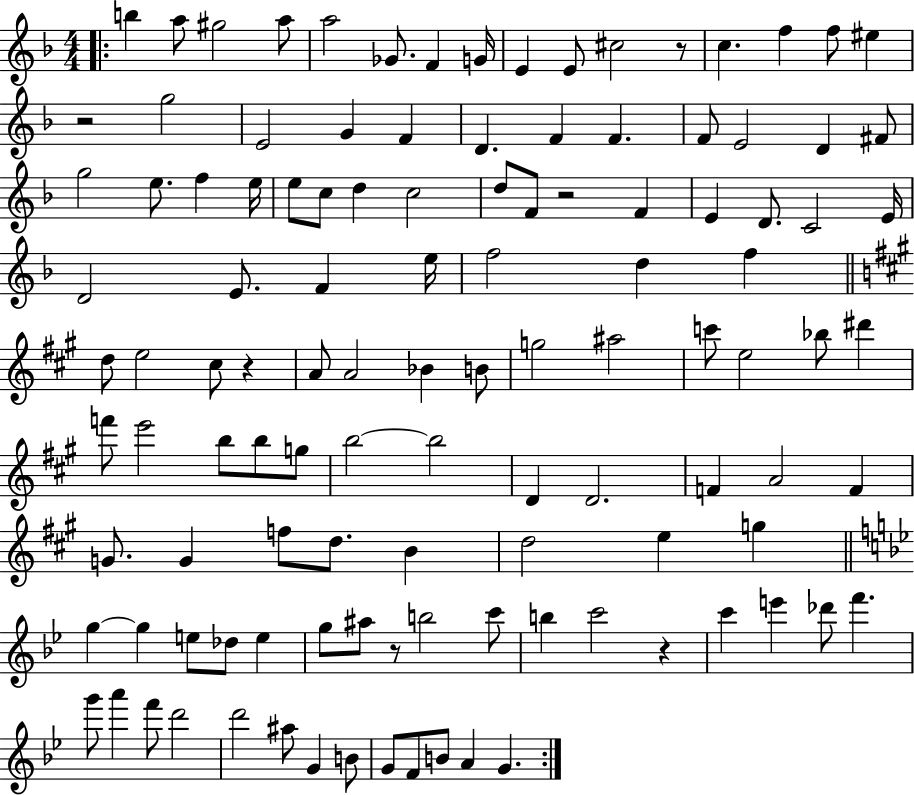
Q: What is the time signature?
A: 4/4